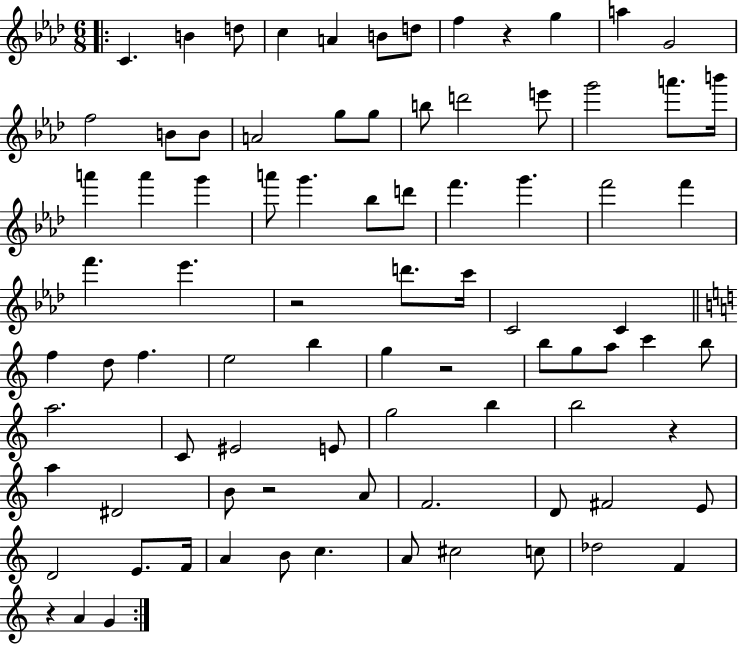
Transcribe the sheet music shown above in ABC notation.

X:1
T:
M:6/8
L:1/8
K:Ab
|: C3 =B2 =d | c2 =A2 =B =d | f2 z2 g2 | =a2 G4 |
f4 =B =B | =A4 g g | =b =d'4 =e' | g'4 =a'3/2 =b'/2 |
=a'2 =a'2 g'2 | =a' g'3 b =d' | f'3 g'3 | f'4 f'2 |
f'3 e'3 | z4 =d'3/2 c'/2 | C4 C2 ||
K:Am
f2 d f3 | e4 b2 | g2 z4 | b g a c'2 b |
a6 | C ^E4 =E | g4 b2 | b4 z2 |
a2 ^D4 | B z4 A | F6 | D ^F4 E |
D4 E3/2 F/2 | A2 B c3 | A ^c4 =c | _d4 F2 |
z2 A2 G2 :|